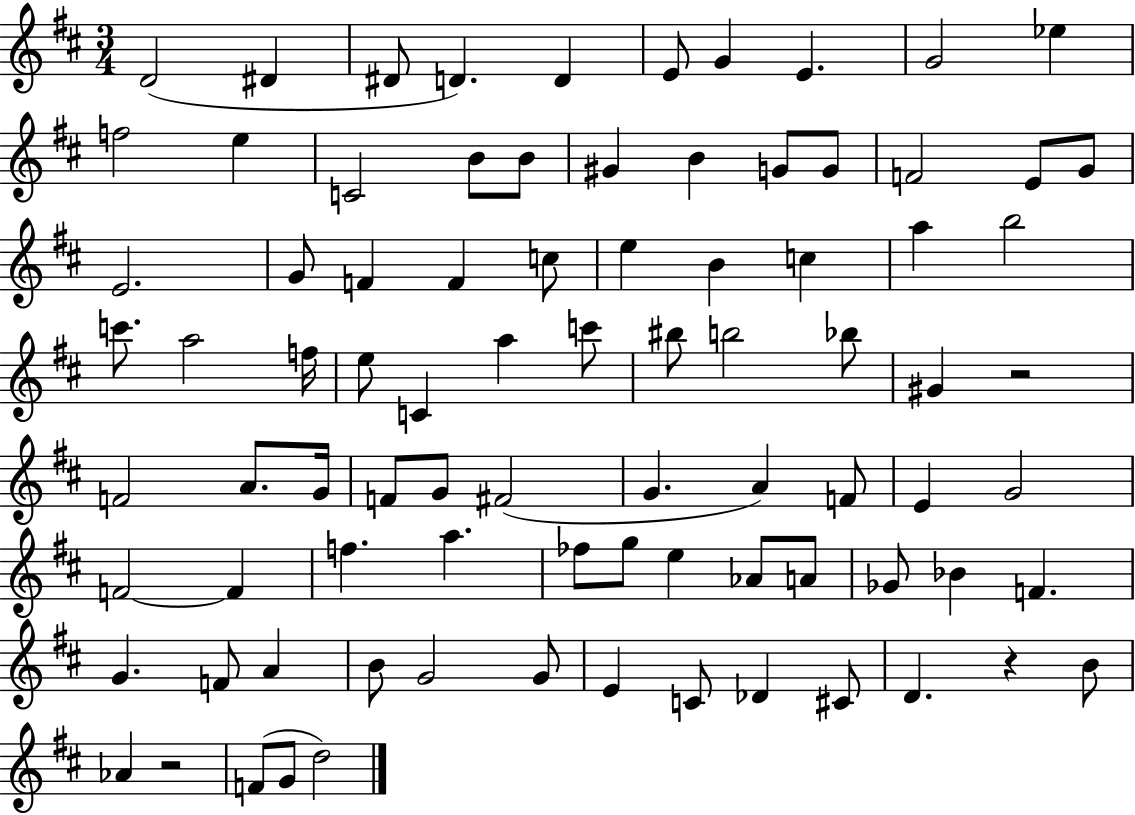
{
  \clef treble
  \numericTimeSignature
  \time 3/4
  \key d \major
  d'2( dis'4 | dis'8 d'4.) d'4 | e'8 g'4 e'4. | g'2 ees''4 | \break f''2 e''4 | c'2 b'8 b'8 | gis'4 b'4 g'8 g'8 | f'2 e'8 g'8 | \break e'2. | g'8 f'4 f'4 c''8 | e''4 b'4 c''4 | a''4 b''2 | \break c'''8. a''2 f''16 | e''8 c'4 a''4 c'''8 | bis''8 b''2 bes''8 | gis'4 r2 | \break f'2 a'8. g'16 | f'8 g'8 fis'2( | g'4. a'4) f'8 | e'4 g'2 | \break f'2~ f'4 | f''4. a''4. | fes''8 g''8 e''4 aes'8 a'8 | ges'8 bes'4 f'4. | \break g'4. f'8 a'4 | b'8 g'2 g'8 | e'4 c'8 des'4 cis'8 | d'4. r4 b'8 | \break aes'4 r2 | f'8( g'8 d''2) | \bar "|."
}